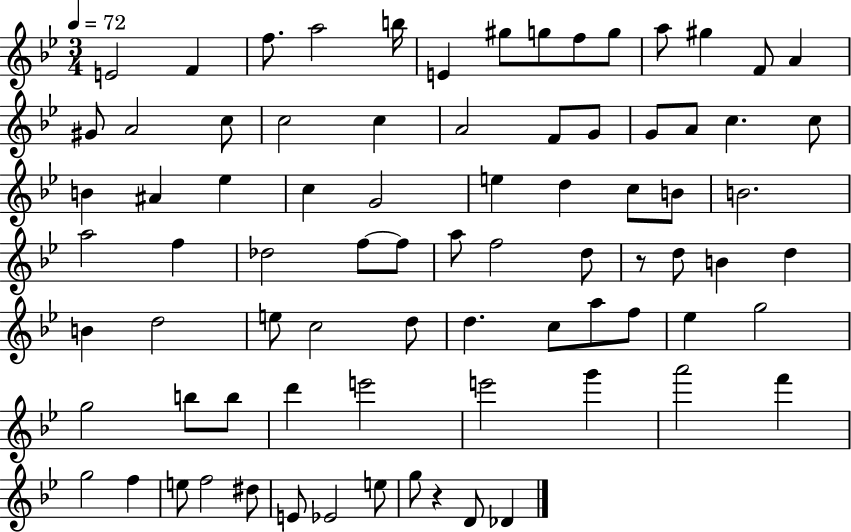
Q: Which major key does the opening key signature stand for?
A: Bb major